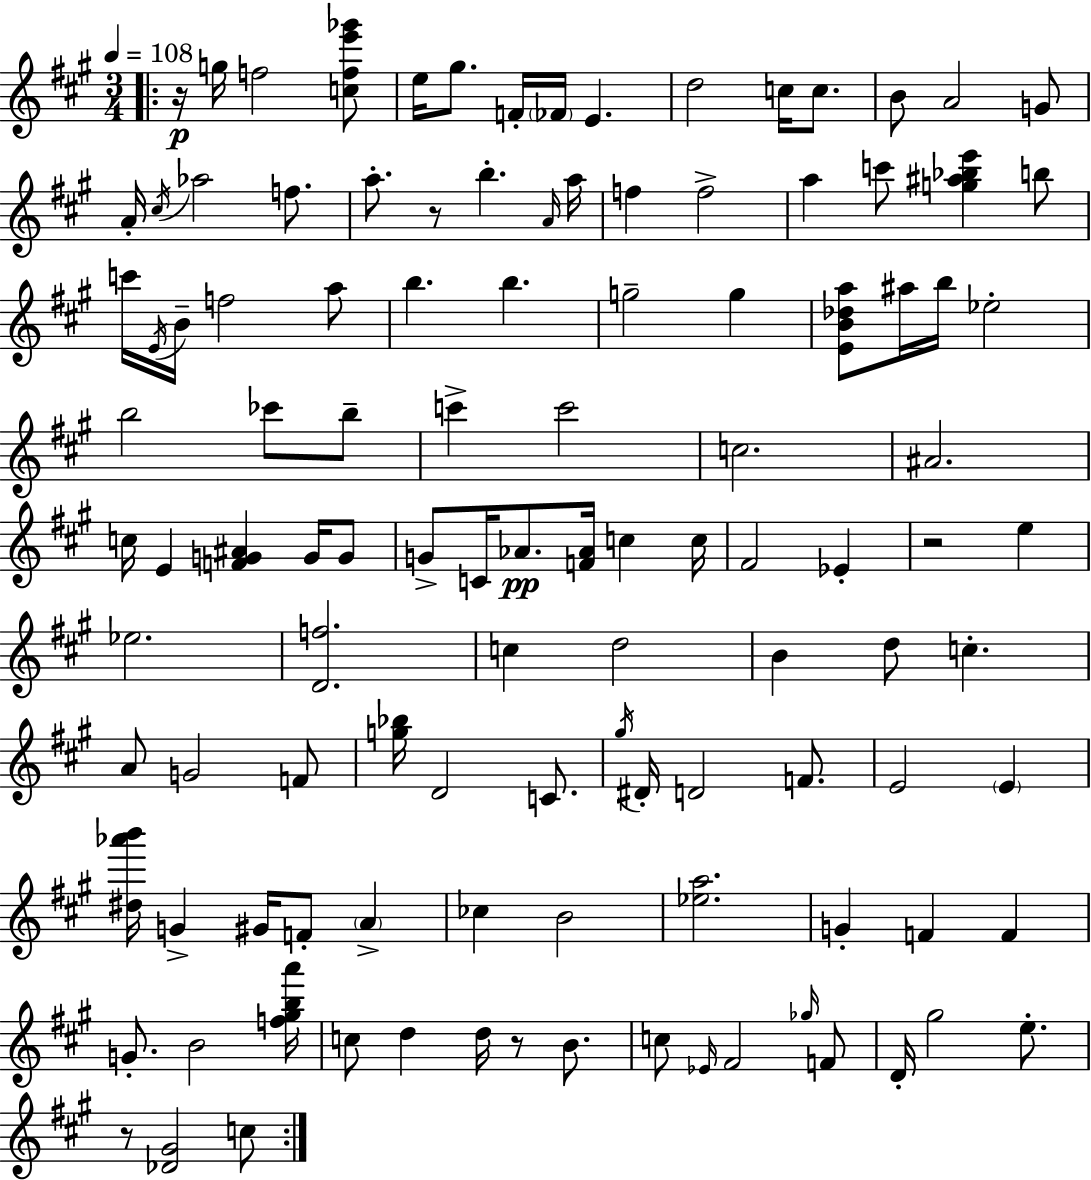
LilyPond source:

{
  \clef treble
  \numericTimeSignature
  \time 3/4
  \key a \major
  \tempo 4 = 108
  \repeat volta 2 { \bar ".|:" r16\p g''16 f''2 <c'' f'' e''' ges'''>8 | e''16 gis''8. f'16-. \parenthesize fes'16 e'4. | d''2 c''16 c''8. | b'8 a'2 g'8 | \break a'16-. \acciaccatura { cis''16 } aes''2 f''8. | a''8.-. r8 b''4.-. \grace { a'16 } a''16 | f''4 f''2-> | a''4 c'''8 <g'' ais'' bes'' e'''>4 b''8 | \break c'''16 \acciaccatura { e'16 } b'16-- f''2 a''8 | b''4. b''4. | g''2-- g''4 | <e' b' des'' a''>8 ais''16 b''16 ees''2-. | \break b''2 ces'''8 b''8-- | c'''4-> c'''2 | c''2. | ais'2. | \break c''16 e'4 <f' g' ais'>4 g'16 g'8 | g'8-> c'16 aes'8.\pp <f' aes'>16 c''4 c''16 | fis'2 ees'4-. | r2 e''4 | \break ees''2. | <d' f''>2. | c''4 d''2 | b'4 d''8 c''4.-. | \break a'8 g'2 f'8 | <g'' bes''>16 d'2 c'8. | \acciaccatura { gis''16 } dis'16-. d'2 f'8. | e'2 \parenthesize e'4 | \break <dis'' aes''' b'''>16 g'4-> gis'16 f'8-. \parenthesize a'4-> | ces''4 b'2 | <ees'' a''>2. | g'4-. f'4 f'4 | \break g'8.-. b'2 <f'' gis'' b'' a'''>16 | c''8 d''4 d''16 r8 b'8. | c''8 \grace { ees'16 } fis'2 \grace { ges''16 } f'8 | d'16-. gis''2 e''8.-. | \break r8 <des' gis'>2 c''8 | }
}